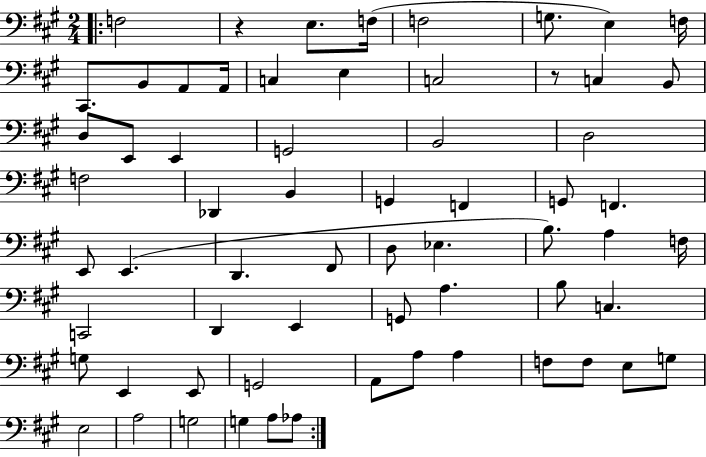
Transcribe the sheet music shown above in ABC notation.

X:1
T:
M:2/4
L:1/8
K:A clef=bass
|: =F,4 | z2 E,3/2 (=F,/2 | =F,4 | =G,3/2 E,2) =F,/2 |
C,,3/2 B,, A,, A,,/2 | =C,2 E,2 | =C,4 | z =C,2 B,, |
D, E,, E,,2 | =G,,4 | B,,4 | D,4 |
=F,4 | _D,,2 B,,2 | =G,,2 =F,,2 | =G,, =F,,3 |
E,, (E,,3 | D,,3 F,, | D, _E,3 | B,3/2) A,2 =F,/2 |
=C,,4 | D,,2 E,,2 | =G,, A,3 | B, =C,3 |
=G, E,,2 E,, | =G,,4 | A,, A, A,2 | =F, =F, E, =G, |
E,4 | A,4 | =G,4 | =G,2 A, _A, :|